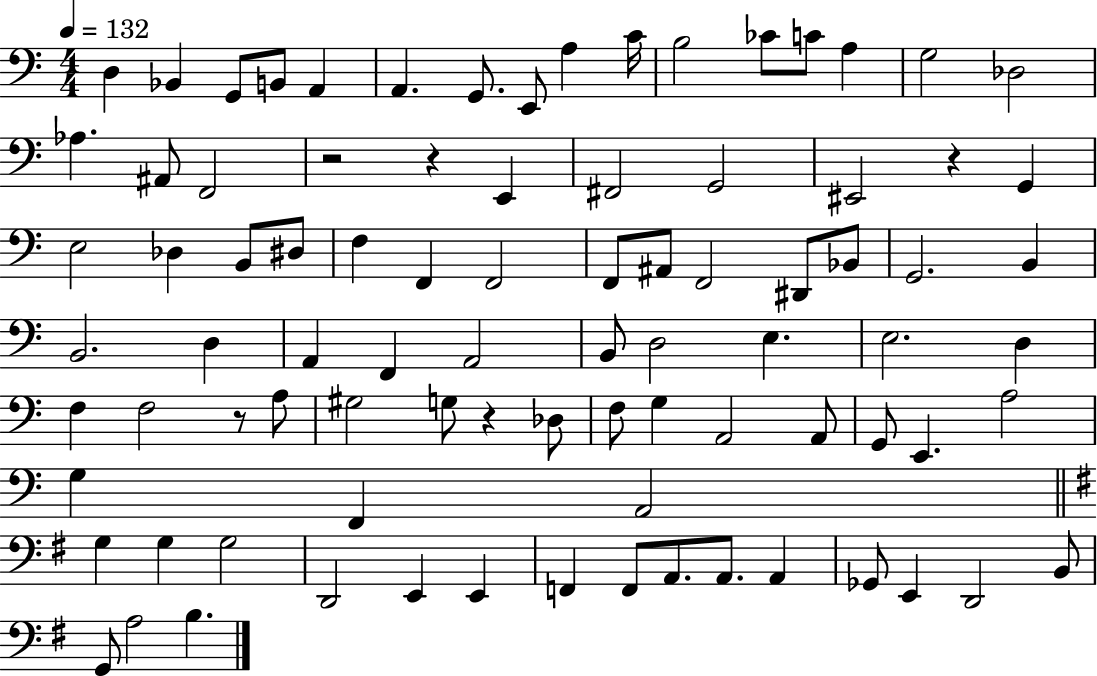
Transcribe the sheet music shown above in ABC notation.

X:1
T:
M:4/4
L:1/8
Q:1/4=132
K:C clef=bass
D,2 _B,,2 G,, =B,, A,,2 | A,,3 G,,3/2 E,, A,2 C/2 | B,4 _C =C A,2 | G,4 _D,4 |
_A,3 ^A,, F,,4 | z4 z2 E,,2 | ^F,,4 G,,4 | ^E,,4 z2 G,,2 |
E,4 _D,2 B,, ^D, | F,2 F,,2 F,,4 | F,, ^A,, F,,4 ^D,, _B,, | G,,6 B,,2 |
B,,6 D,2 | A,,2 F,,2 A,,4 | B,, D,4 E,3 | E,6 D,2 |
F,2 F,4 z A, | ^G,4 =G, z2 _D, | F, G,2 A,,4 A,, | G,, E,,3 A,4 |
G,2 F,,2 A,,4 ||
K:Em clef=bass
G,2 G,2 G,4 | D,,4 E,,2 E,,2 | =F,,2 =F,, A,,3/2 A,,3/2 A,,2 | _G,, E,,2 D,,4 B,, |
G,, A,4 B,3 |]